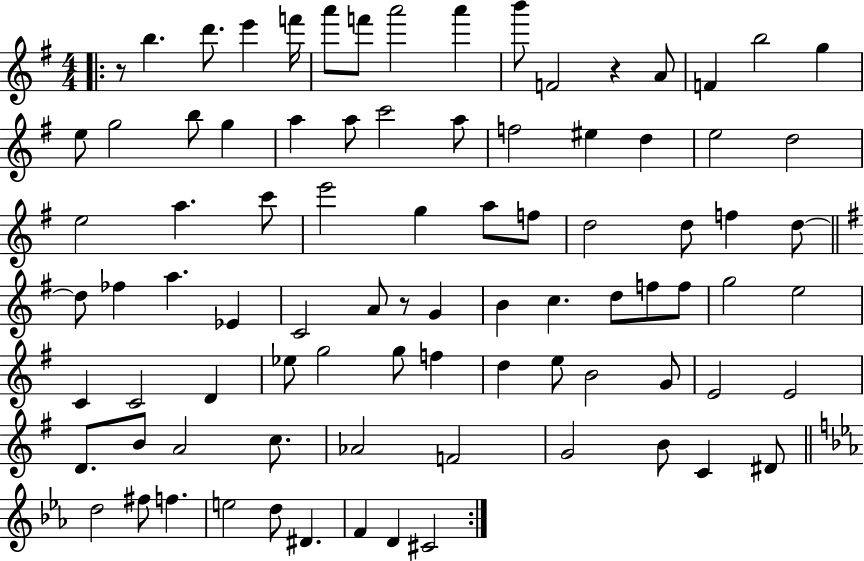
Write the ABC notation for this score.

X:1
T:
M:4/4
L:1/8
K:G
|: z b3 d'3/2 e'2 =f'/2 | a' =f' a'4 a'2 | b' =F4 z2 A | =F2 b4 g2 |
e g4 b g2 | a2 a c'4 a | =f4 ^e2 d2 | e4 d4 |
e4 a3 c' | e'4 g2 a =f | d4 d =f2 d- ||
K:G
d _f2 a3 _E2 | C4 A z G2 | B2 c3 d =f =f | g4 e4 |
C2 C4 D2 | _e g4 g =f2 | d2 e B4 G | E4 E4 |
D3/2 B A4 c3/2 | _A4 =F4 | G4 B C2 ^D ||
K:Cm
d4 ^f =f3 | =e4 d ^D3 | F2 D2 ^C4 :|